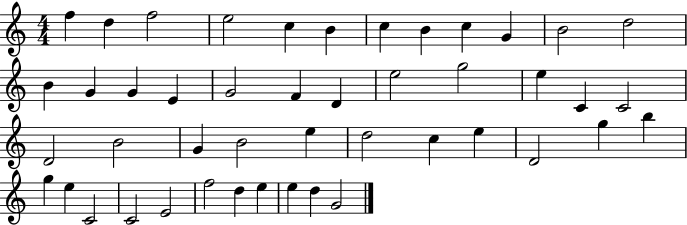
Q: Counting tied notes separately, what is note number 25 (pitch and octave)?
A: D4